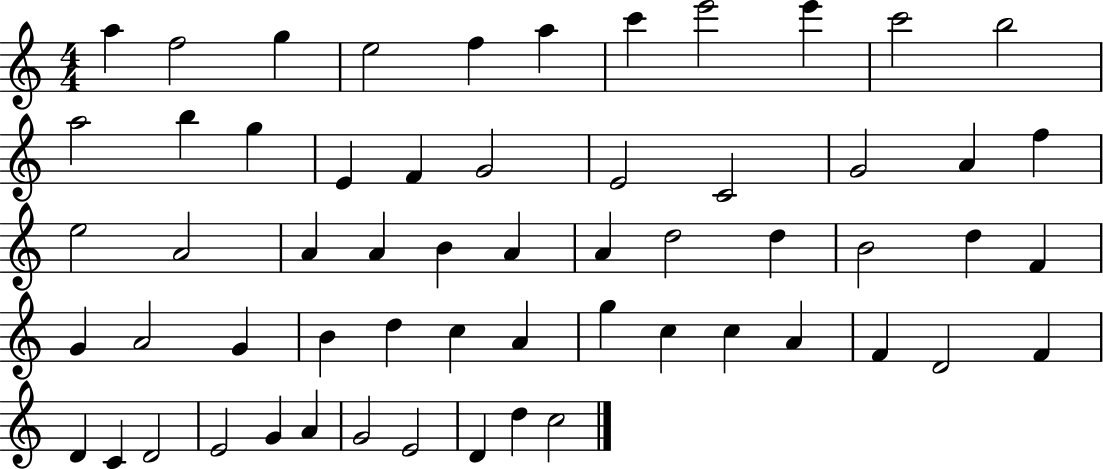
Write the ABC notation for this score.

X:1
T:
M:4/4
L:1/8
K:C
a2 f4 g2 | e4 f2 a2 | c'2 e'4 e'2 | c'4 b4 |
a4 b2 g2 | E2 F2 G4 | E4 C4 | G4 A2 f2 |
e4 A4 | A2 A2 B2 A2 | A2 d4 d2 | B4 d2 F2 |
G2 A4 G2 | B2 d2 c2 A2 | g2 c2 c2 A2 | F2 D4 F2 |
D2 C2 D4 | E4 G2 A2 | G4 E4 | D2 d2 c4 |]